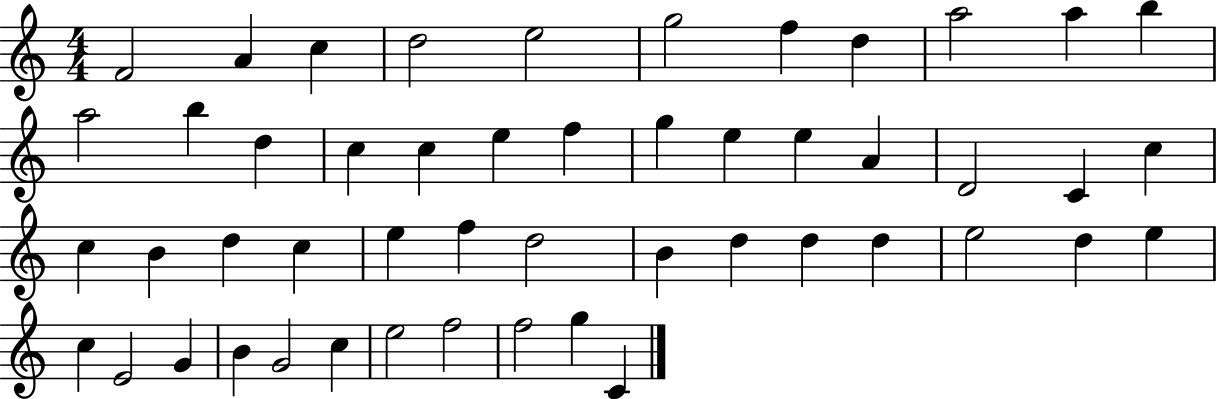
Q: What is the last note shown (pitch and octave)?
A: C4